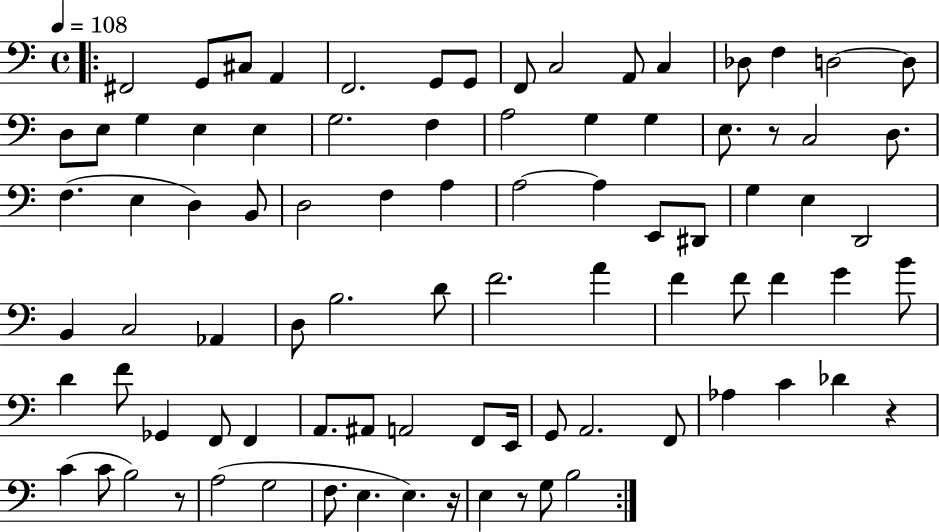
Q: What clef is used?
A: bass